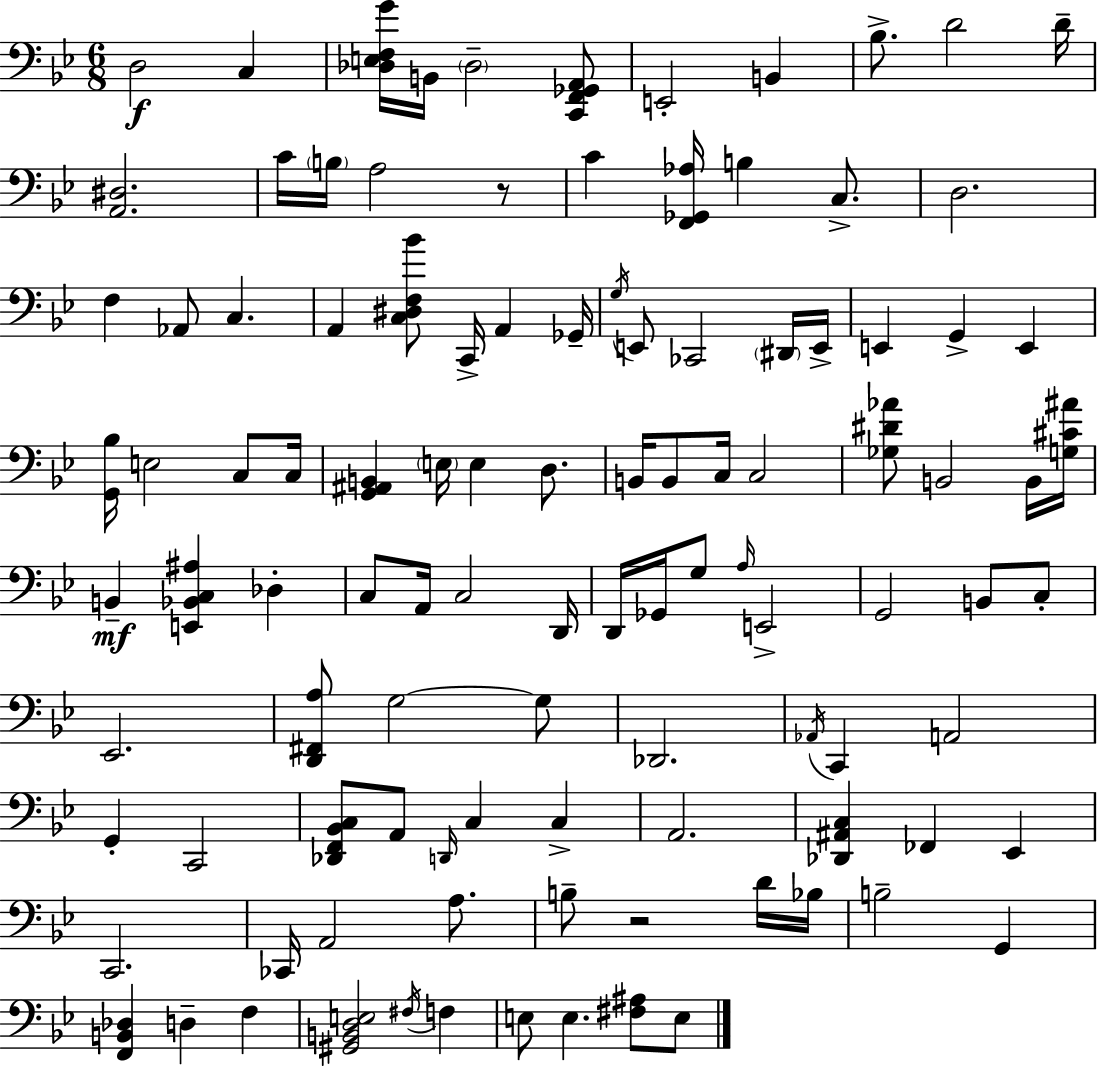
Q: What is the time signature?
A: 6/8